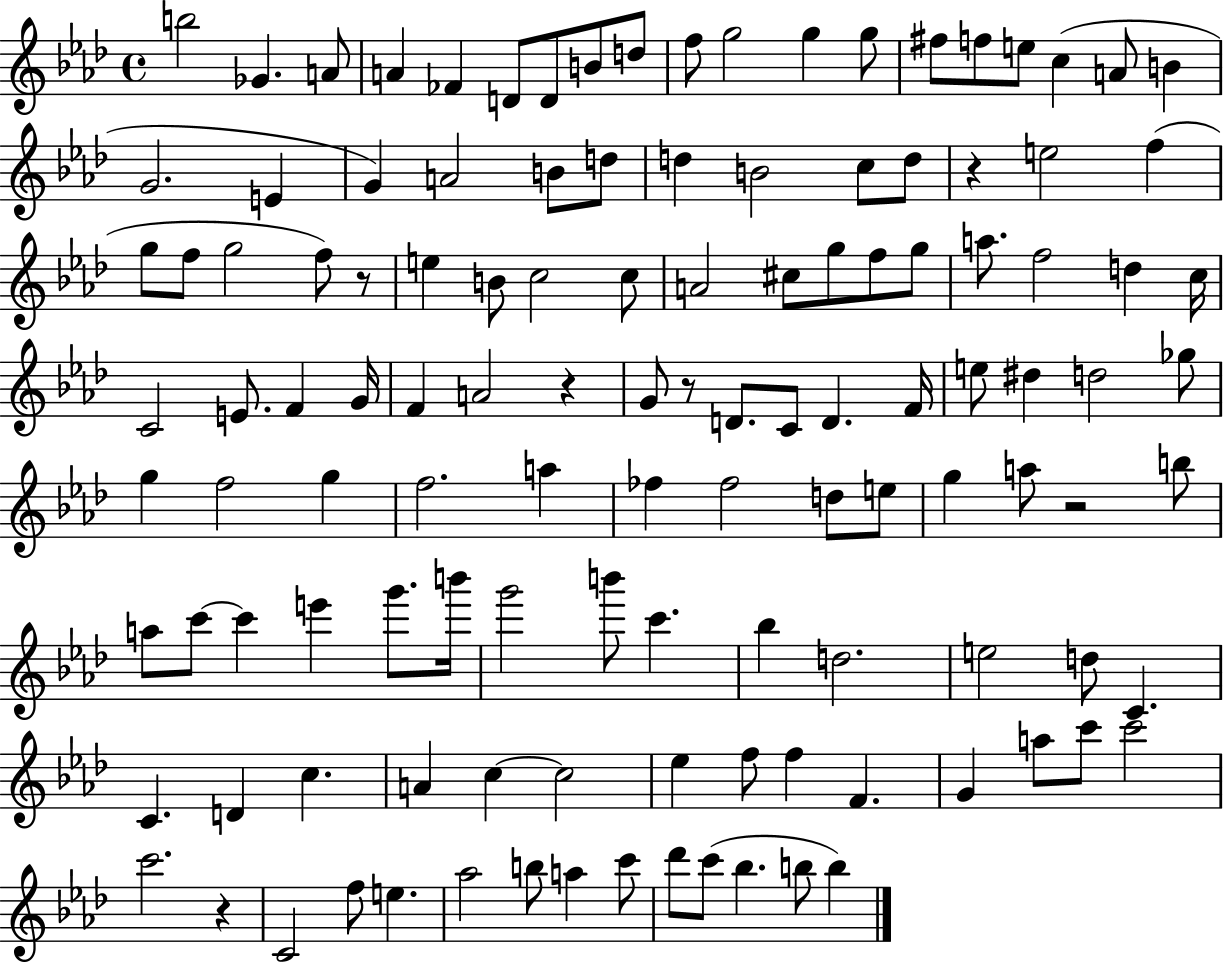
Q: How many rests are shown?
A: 6